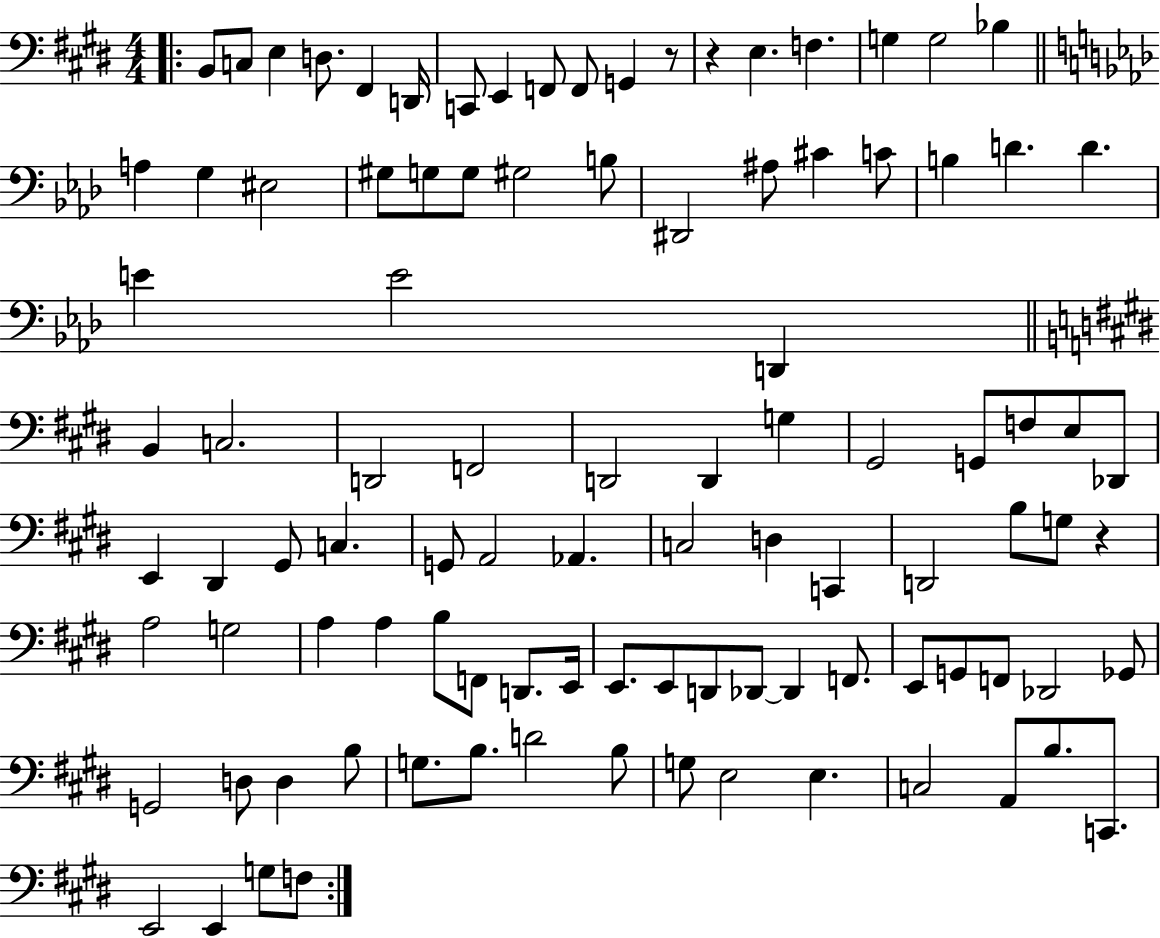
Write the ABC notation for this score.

X:1
T:
M:4/4
L:1/8
K:E clef=bass
|: B,, =C, E,2 =D,3/2 F,,2 =D,,/2 | =C,, E,,2 =F,, =F,, =G,,2 z | z2 E,3 =F,3 | =G,2 =G,4 _B,2 ||
K:Ab clef=bass
=A,2 G,2 ^E,4 | ^G, =G, =G, ^G,4 =B, | ^D,,4 ^A, ^C2 =C | =B,2 =D3 =D3 |
=E2 =E4 =D,,2 ||
K:E clef=bass
B,,2 =C,6 | =D,,4 =F,,4 | =D,,4 =D,,2 =G,2 | G,,4 =G,, =F, E, _D,, |
E,,2 D,,2 G,, =C,3 | =G,, A,,4 _A,,3 | =C,4 =D,2 =C,,2 | =D,,4 B, =G, z2 |
A,4 =G,4 | A,2 A,2 B, =F,, =D,,3/2 E,,/2 | E,,3/2 E,, =D,, _D,,- _D,,2 =F,,3/2 | E,, =G,, =F,, _D,,4 _G,, |
=G,,4 =D, =D,2 B, | =G,3/2 B,3/2 =D4 B, | =G, E,4 E,3 | =C,4 A,, B,3/2 =C,,3/2 |
E,,4 E,,2 =G, =F, :|